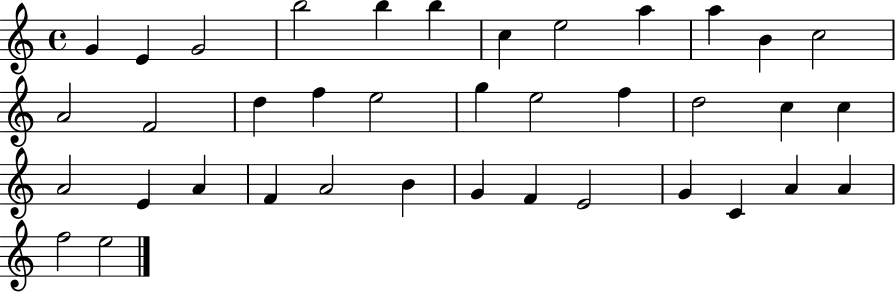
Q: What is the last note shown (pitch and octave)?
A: E5